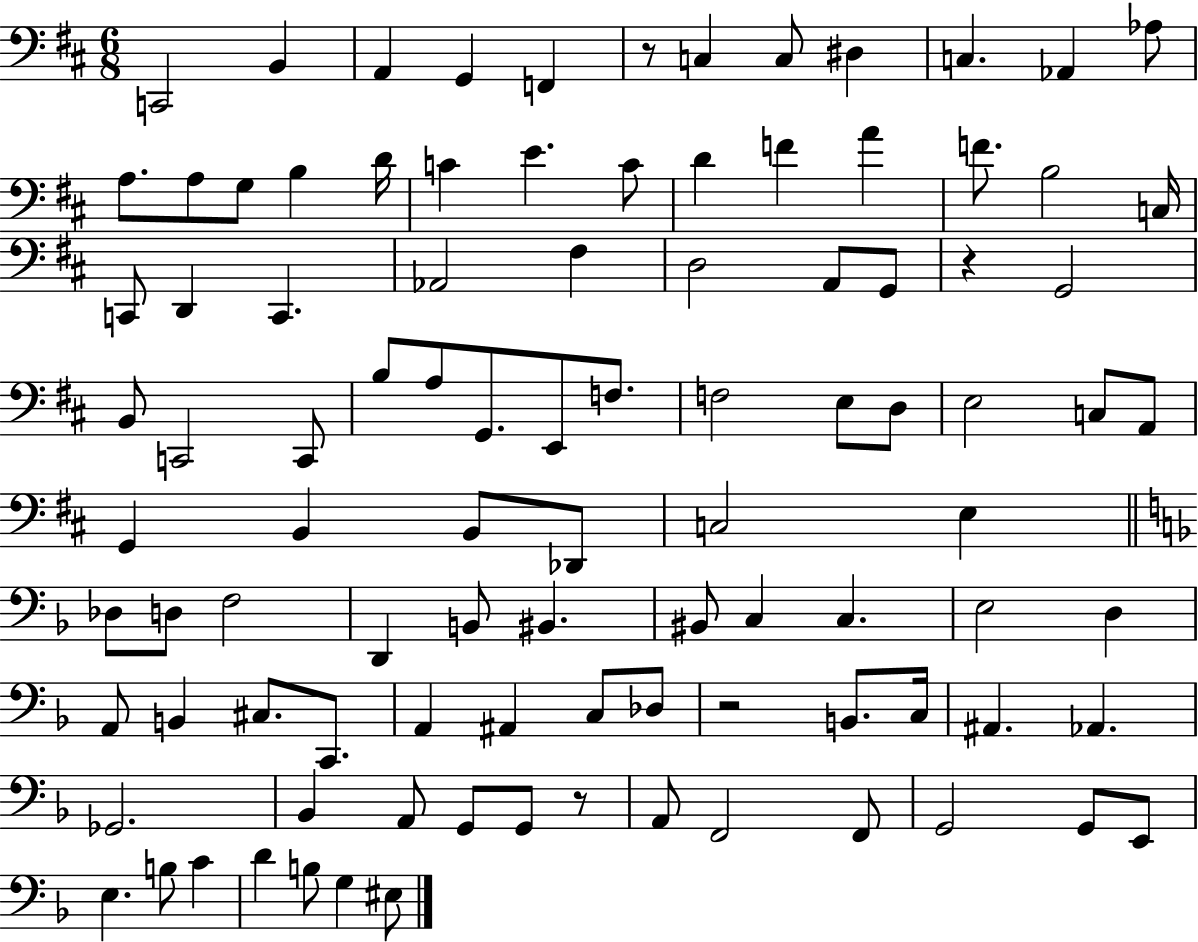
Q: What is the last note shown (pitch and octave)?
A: E#3